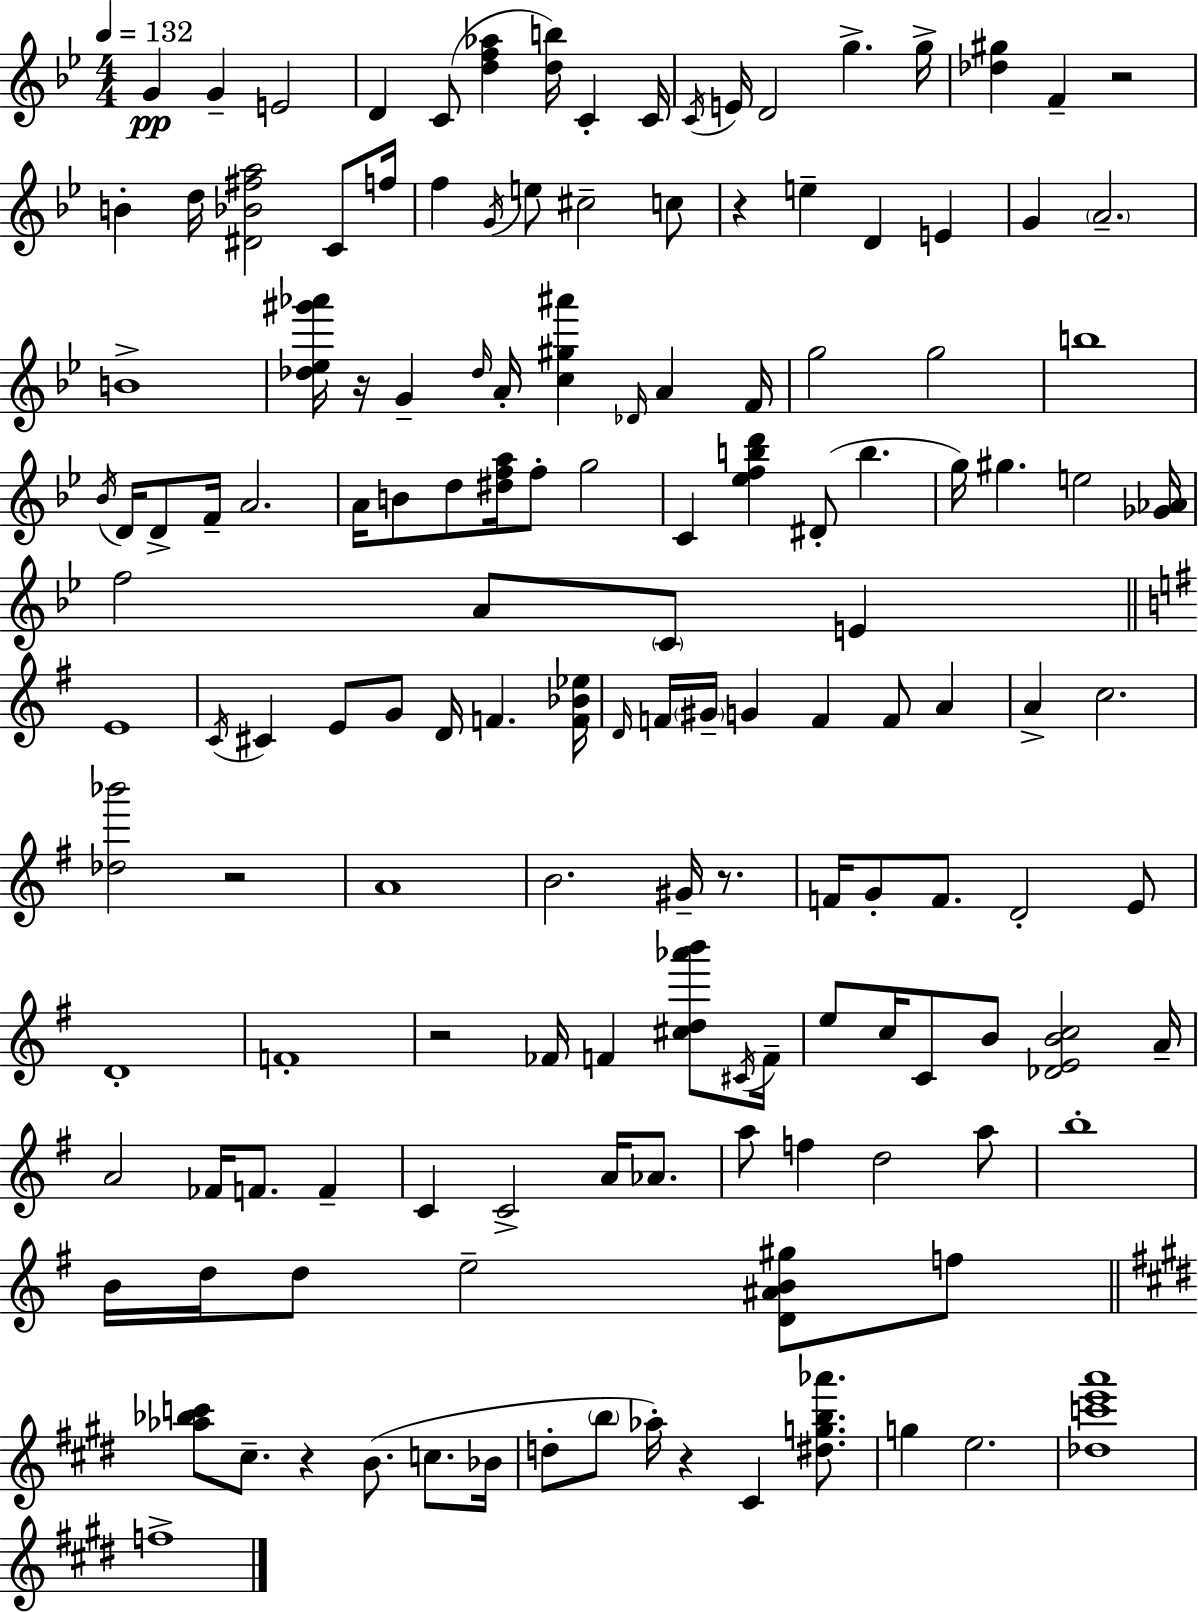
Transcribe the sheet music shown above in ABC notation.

X:1
T:
M:4/4
L:1/8
Q:1/4=132
K:Bb
!pp!G2 !tenuto!G2 =E4 | D2 (C [df_a]2 [d=b]/2) .C2 C/2 | {/C/2} =E/2 D4 !accent!g3 !accent!g/2 | [_d^g]2 !tenuto!F2 z4 |
.=B2 d/2 [^D_B^fa]4 C =f/2 | f2 {/G/2} =e !tenuto!^c4 =c | z2 !tenuto!=e2 D2 =E2 | G2 !tenuto!A6 |
!accent!=B8 | [_de^g'_a']/2 z/2 !tenuto!=G2 {_d/2} .=A/2 [c^g^a']2 {_D/2} =A2 F/2 | g4 g4 | =b8 |
{/B/2} D/2 !accent!D !tenuto!F/2 A6 | A/2 =B d [^dfa]/2 .f g4 | C2 [ef=bd']2 (.^D =b3 | g/2) ^g3 =e4 [_G_A]/2 |
f4 A C =E2 ||
K:G
E8 | {/C/2} ^C2 E G D/2 =F3 [=F_B_e]/2 | {D/2} =F/2 !tenuto!^G/2 =G2 =F2 =F A2 | !accent!A2 c6 |
[_d_b']4 z4 | A8 | B6 !tenuto!^G/2 z3/2 | =F/2 .G =F3/2 .D4 E |
.D8 | .=F8 | z4 _F/2 =F2 [^cd_a'b'] {/^C/2} !tenuto!=F/2 | e c/2 C B [_DEBc]4 !tenuto!A/2 |
A4 _F/2 =F3/2 !tenuto!=F2 | C2 !accent!C4 A/2 _A3/2 | a =f2 d4 a | .b8 |
B/2 d/2 d !tenuto!e4 [D^AB^g] =f ||
K:E
[_a_b=c'] !tenuto!^c3/2 z2 (=B3/2 =c3/2 _B/2 | .=d b ._a/2) z2 C2 [^d=gb_a']3/2 | =g2 e6 | [_d=c'e'a']8 |
!accent!=f8 |]